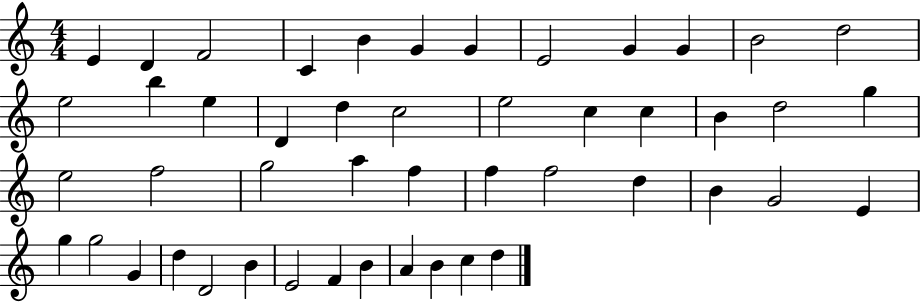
X:1
T:
M:4/4
L:1/8
K:C
E2 D2 F4 | C2 B2 G2 G2 | E4 G2 G2 | B4 d4 |
e4 b2 e2 | D2 d2 c4 | e4 c2 c2 | B2 d4 g2 |
e4 f4 | g4 a2 f2 | f2 f4 d2 | B2 G4 E2 |
g2 g4 G2 | d2 D4 B2 | E4 F2 B2 | A2 B2 c2 d2 |]